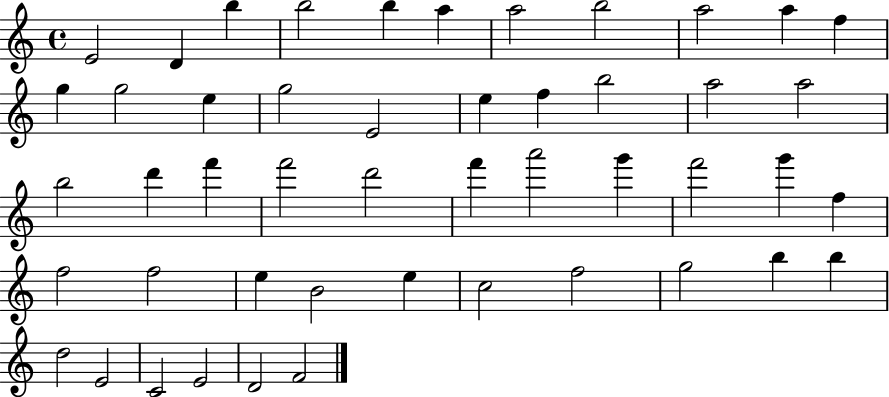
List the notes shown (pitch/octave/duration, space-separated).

E4/h D4/q B5/q B5/h B5/q A5/q A5/h B5/h A5/h A5/q F5/q G5/q G5/h E5/q G5/h E4/h E5/q F5/q B5/h A5/h A5/h B5/h D6/q F6/q F6/h D6/h F6/q A6/h G6/q F6/h G6/q F5/q F5/h F5/h E5/q B4/h E5/q C5/h F5/h G5/h B5/q B5/q D5/h E4/h C4/h E4/h D4/h F4/h